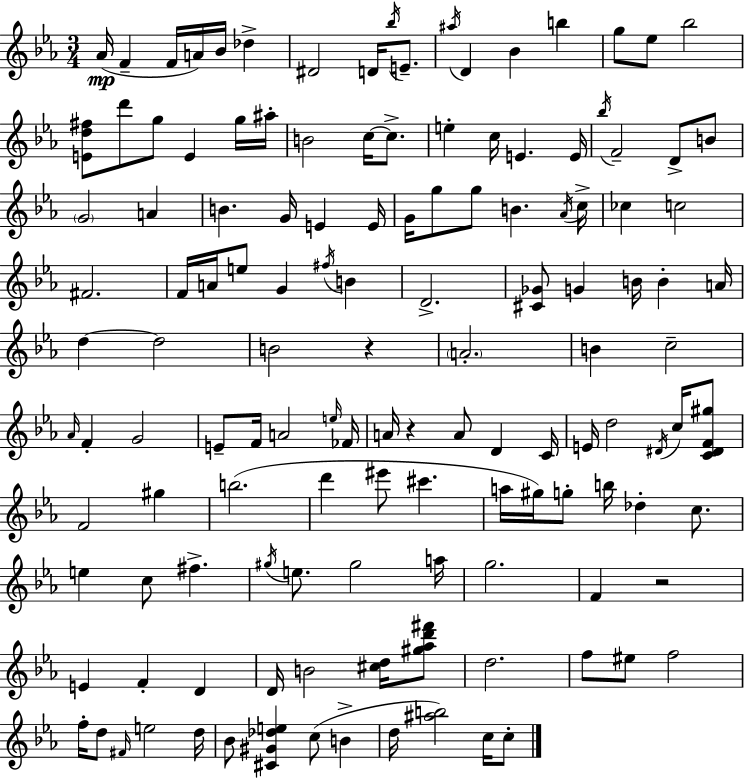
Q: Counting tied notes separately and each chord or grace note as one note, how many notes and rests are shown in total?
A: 132